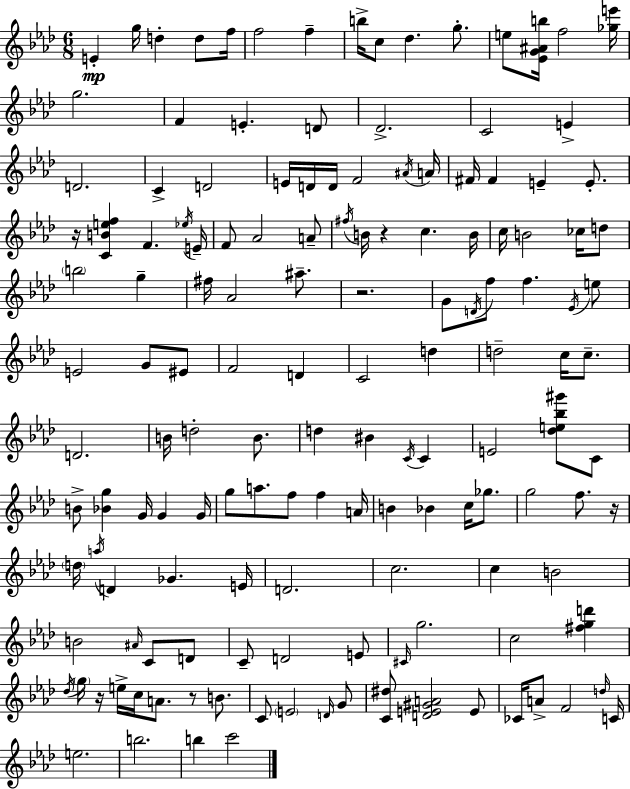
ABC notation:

X:1
T:
M:6/8
L:1/8
K:Ab
!mp!.=E2 g/2 .=d2 =d f/2 | f4 !tenuto!f2 | !accent!=b/2 c d3 .g3/2 | =e [_EG^A=b]/2 f4 [_g=e']/2 |
g6 | F2 .=E3 =D | !accent!D6 | C4 !accent!=E2 |
=D6 | !accent!C2 =D4 | =E/2 =D/2 =D/2 F4 {/^A/2} =A/2 | ^F/2 ^F2 !tenuto!=E2 .=E3/2 |
z/2 [C=B=ef]2 F3 {/_e/2} !tenuto!=E/2 | F A4 !tenuto!=A | {/^f/2} =B/2 z2 c3 =B/2 | c/2 =B4 _c/2 =d |
=b4 !tenuto!g2 | ^f/2 A4 !tenuto!^a3/2 | z6 | G {/=D/2} f f3 {/E/2} =e |
=E4 G ^E | F4 =D2 | C4 =d2 | !tenuto!=d4 c/2 !tenuto!c3/2 |
=D6 | =B/2 .=d4 =B3/2 | =d2 ^B2 {/C/2} C2 | =E4 [d=eb^g'] C |
!accent!=B [_Bg]2 G/2 G2 G/2 | g =a3/2 f f2 =A/2 | =B2 _B2 c/2 _g3/2 | g4 f3/2 z/2 |
=d/2 {/=a/2} =D2 _G3 =E/2 | =D6 | c6 | c2 =B4 |
=B4 {^A/2} C =D | !tenuto!C =D4 =E | {^C/2} g6 | c4 [^fg=d']2 |
{/d/2} g/2 z/2 !accent!=e/2 c/2 =A3/2 z =B3/2 | C =E4 {=D/2} G | [C^d] [=D=E^G=A]4 =E | _C/2 !accent!=A F4 {=d/2} =C/2 |
=e6 | =b6 | =b2 c'4 |]